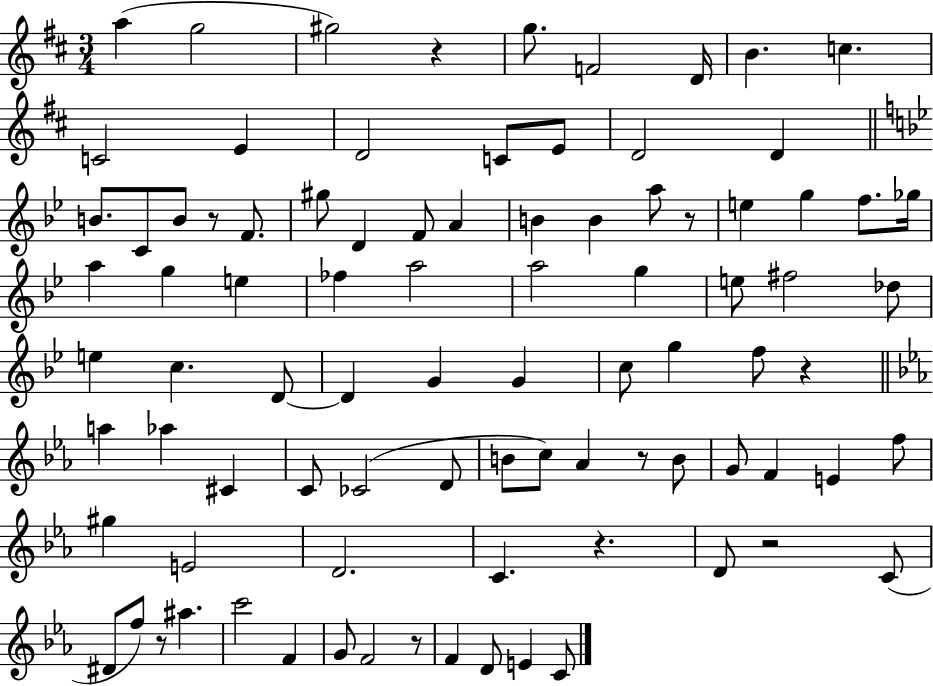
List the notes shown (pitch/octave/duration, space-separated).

A5/q G5/h G#5/h R/q G5/e. F4/h D4/s B4/q. C5/q. C4/h E4/q D4/h C4/e E4/e D4/h D4/q B4/e. C4/e B4/e R/e F4/e. G#5/e D4/q F4/e A4/q B4/q B4/q A5/e R/e E5/q G5/q F5/e. Gb5/s A5/q G5/q E5/q Fb5/q A5/h A5/h G5/q E5/e F#5/h Db5/e E5/q C5/q. D4/e D4/q G4/q G4/q C5/e G5/q F5/e R/q A5/q Ab5/q C#4/q C4/e Cb4/h D4/e B4/e C5/e Ab4/q R/e B4/e G4/e F4/q E4/q F5/e G#5/q E4/h D4/h. C4/q. R/q. D4/e R/h C4/e D#4/e F5/e R/e A#5/q. C6/h F4/q G4/e F4/h R/e F4/q D4/e E4/q C4/e